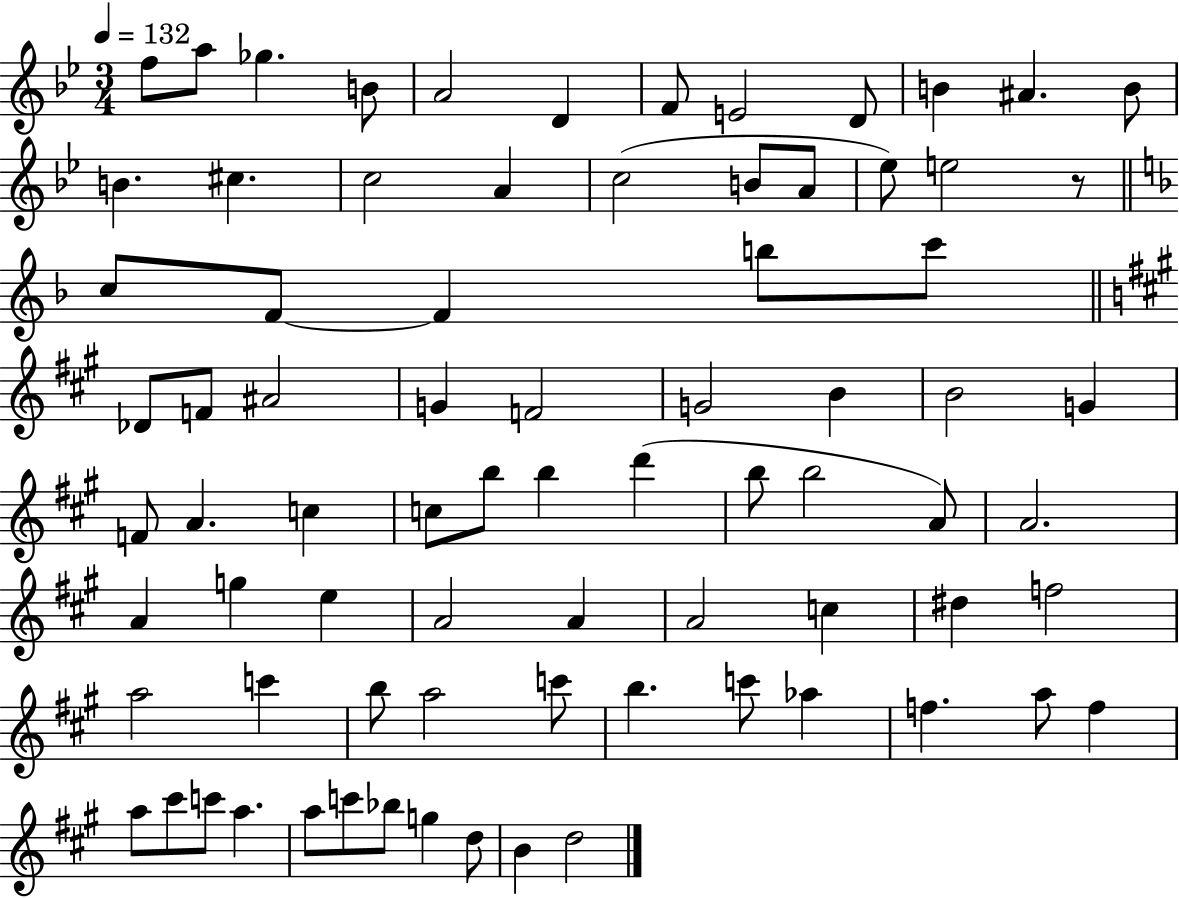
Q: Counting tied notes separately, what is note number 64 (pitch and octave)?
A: F5